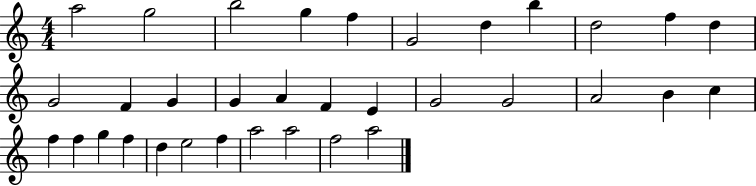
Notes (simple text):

A5/h G5/h B5/h G5/q F5/q G4/h D5/q B5/q D5/h F5/q D5/q G4/h F4/q G4/q G4/q A4/q F4/q E4/q G4/h G4/h A4/h B4/q C5/q F5/q F5/q G5/q F5/q D5/q E5/h F5/q A5/h A5/h F5/h A5/h